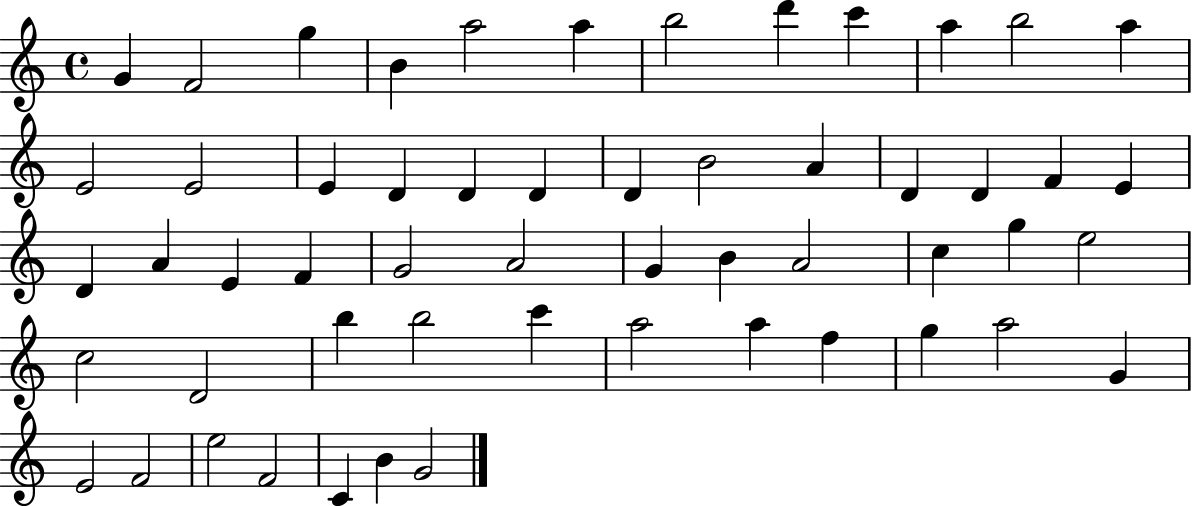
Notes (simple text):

G4/q F4/h G5/q B4/q A5/h A5/q B5/h D6/q C6/q A5/q B5/h A5/q E4/h E4/h E4/q D4/q D4/q D4/q D4/q B4/h A4/q D4/q D4/q F4/q E4/q D4/q A4/q E4/q F4/q G4/h A4/h G4/q B4/q A4/h C5/q G5/q E5/h C5/h D4/h B5/q B5/h C6/q A5/h A5/q F5/q G5/q A5/h G4/q E4/h F4/h E5/h F4/h C4/q B4/q G4/h